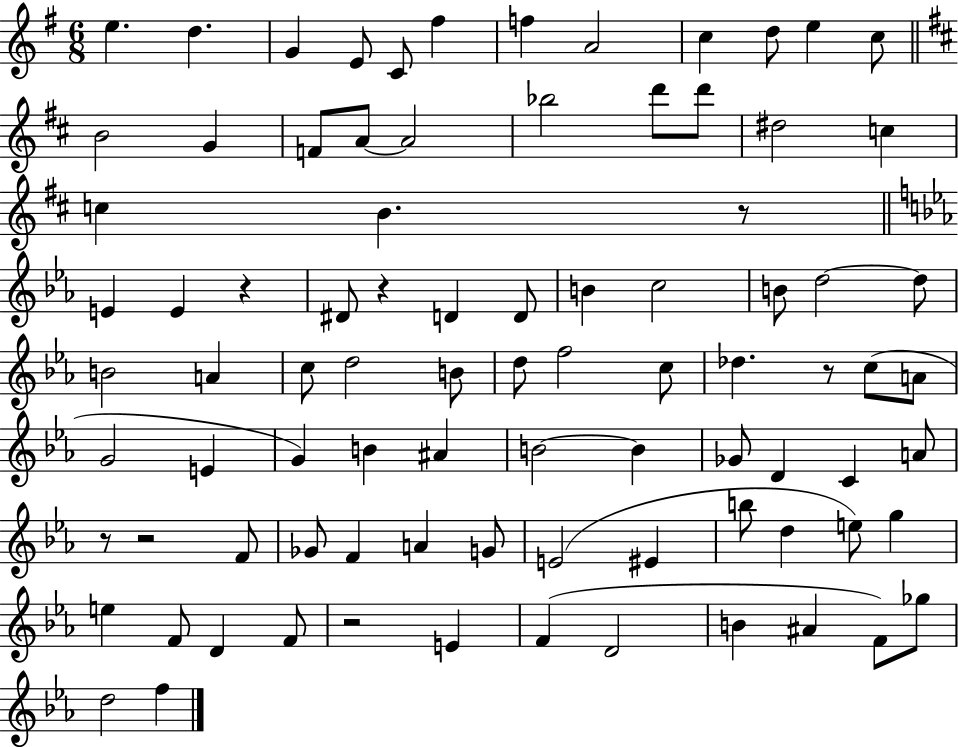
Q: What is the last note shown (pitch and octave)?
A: F5